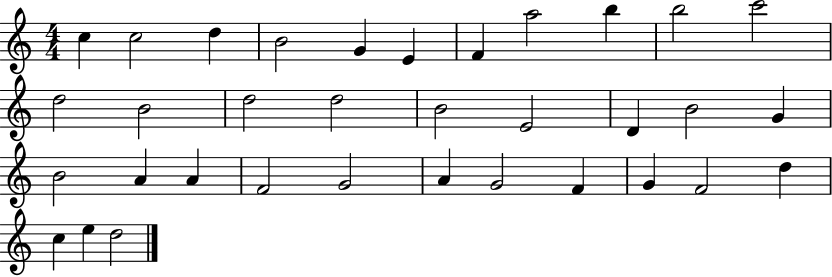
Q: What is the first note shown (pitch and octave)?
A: C5